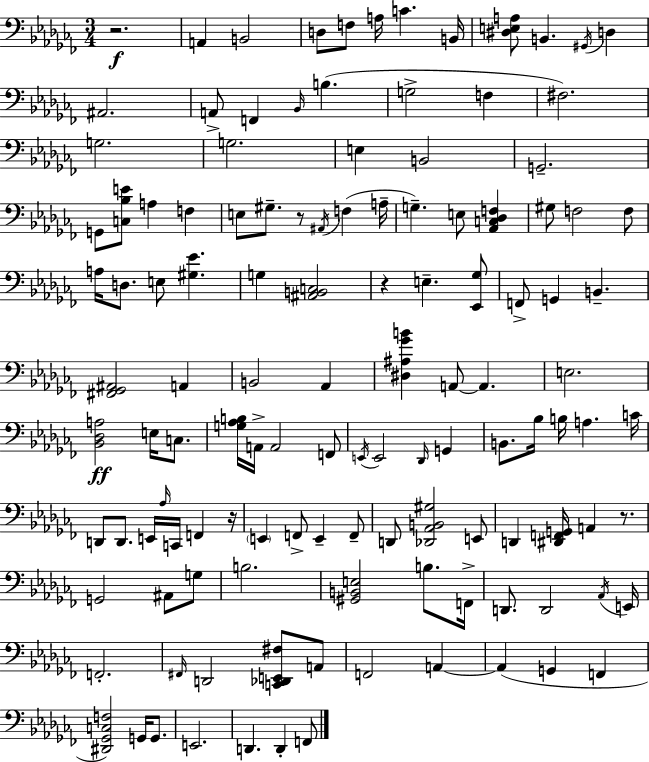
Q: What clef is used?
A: bass